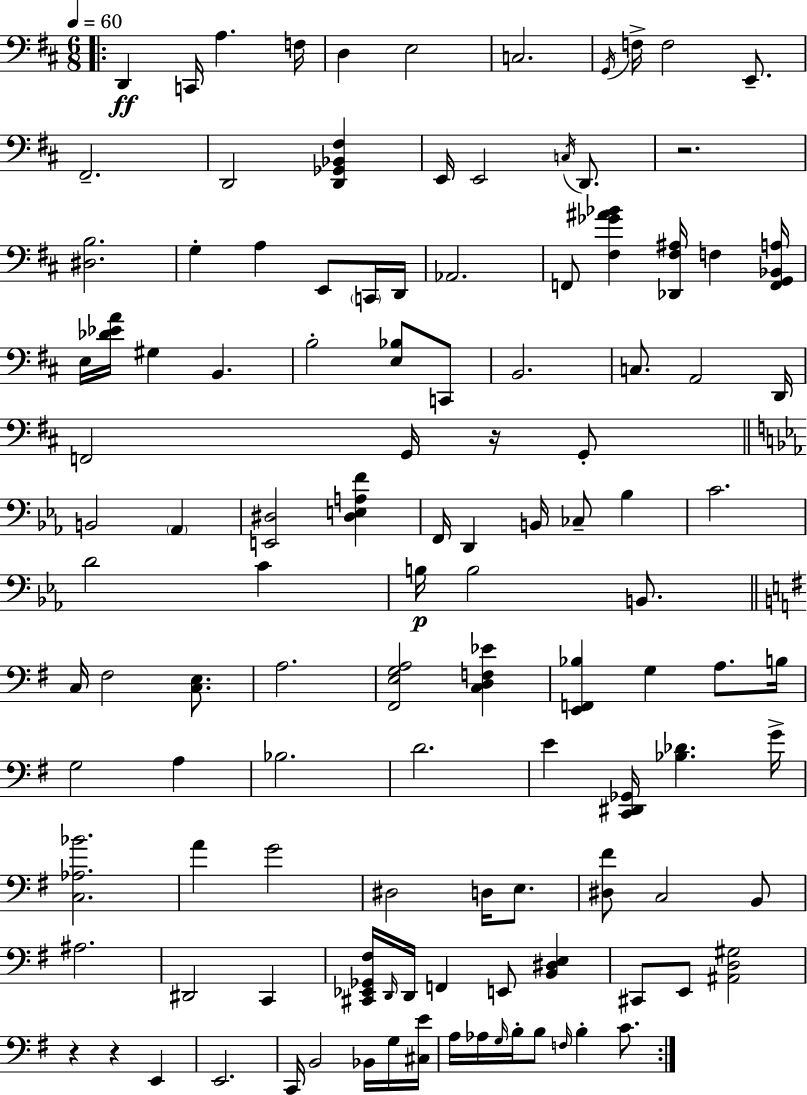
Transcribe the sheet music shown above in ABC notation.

X:1
T:
M:6/8
L:1/8
Q:1/4=60
K:D clef=bass
|: !ff!D,,2 =C,,/2 A,3 =F,/2 | D,2 E,4 | =C,6 | {/G,,/2} !accent!=F,/2 =F,4 !tenuto!E,,3/2 |
!tenuto!F,,6 | D,,4 [D,,_G,,_B,,F,]2 | E,,/2 E,,4 {/=C,/2} D,,3/2 | z6 |
[^D,B,]6 | .G,2 A,2 E,, =C,,/2 D,,/2 | _A,,6 | =F,, [^F,_G^A_B]2 [_D,,^F,^A,]/2 =F,2 [=F,,=G,,_B,,=A,]/2 |
E,/2 [_D_EA]/2 ^G,2 B,,3 | .B,4 [E,_B,] =C,, | B,,6 | =C,3/2 A,,4 D,,/2 |
=F,,4 G,,/2 z/2 .G,, ||
K:Eb clef=bass
=B,,4 A,,2 | [=E,,^D,]4 [^D,=E,=A,F]2 | F,,/2 D,,2 =B,,/2 !tenuto!_C, _B,2 | C6 |
D4 C2 | !p!=B,/2 =B,4 =B,,3/2 ||
K:Em clef=bass
C,/2 F,4 [C,E,]3/2 | A,6 | [F,,E,G,A,]4 [C,D,=F,_E]2 | [E,,=F,,_B,]2 G,2 A,3/2 =B,/2 |
G,4 A,2 | _B,6 | D6 | E2 [C,,^D,,_G,,]/2 [_B,_D]3 !accent!=G/2 |
[C,_A,_B]6 | A2 G4 | ^D,4 =D,/2 E,3/2 | [^D,F] C,4 B,, |
^A,6 | ^D,,4 C,,2 | [^C,,_E,,_G,,F,]/2 {D,,/2} D,,/2 =F,,2 =E,, [B,,^D,=E,]2 | ^C,, E,, [^A,,D,^G,]4 |
z2 z2 E,,2 | E,,6 | C,,/2 B,,4 _B,,/2 G,/2 [^C,E]/2 | A,/2 _A,/2 {G,/2} .B,/2 B, {=F,/2} .B,2 C3/2 :|